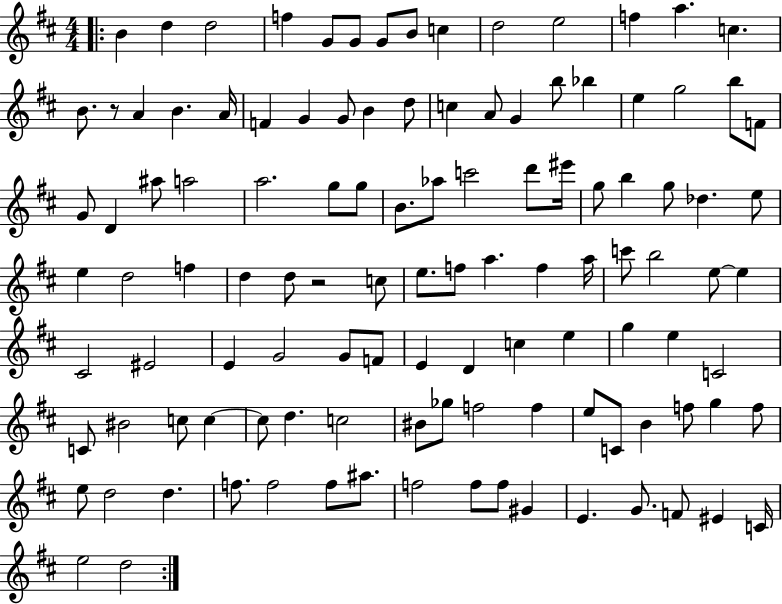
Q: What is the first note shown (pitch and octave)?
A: B4